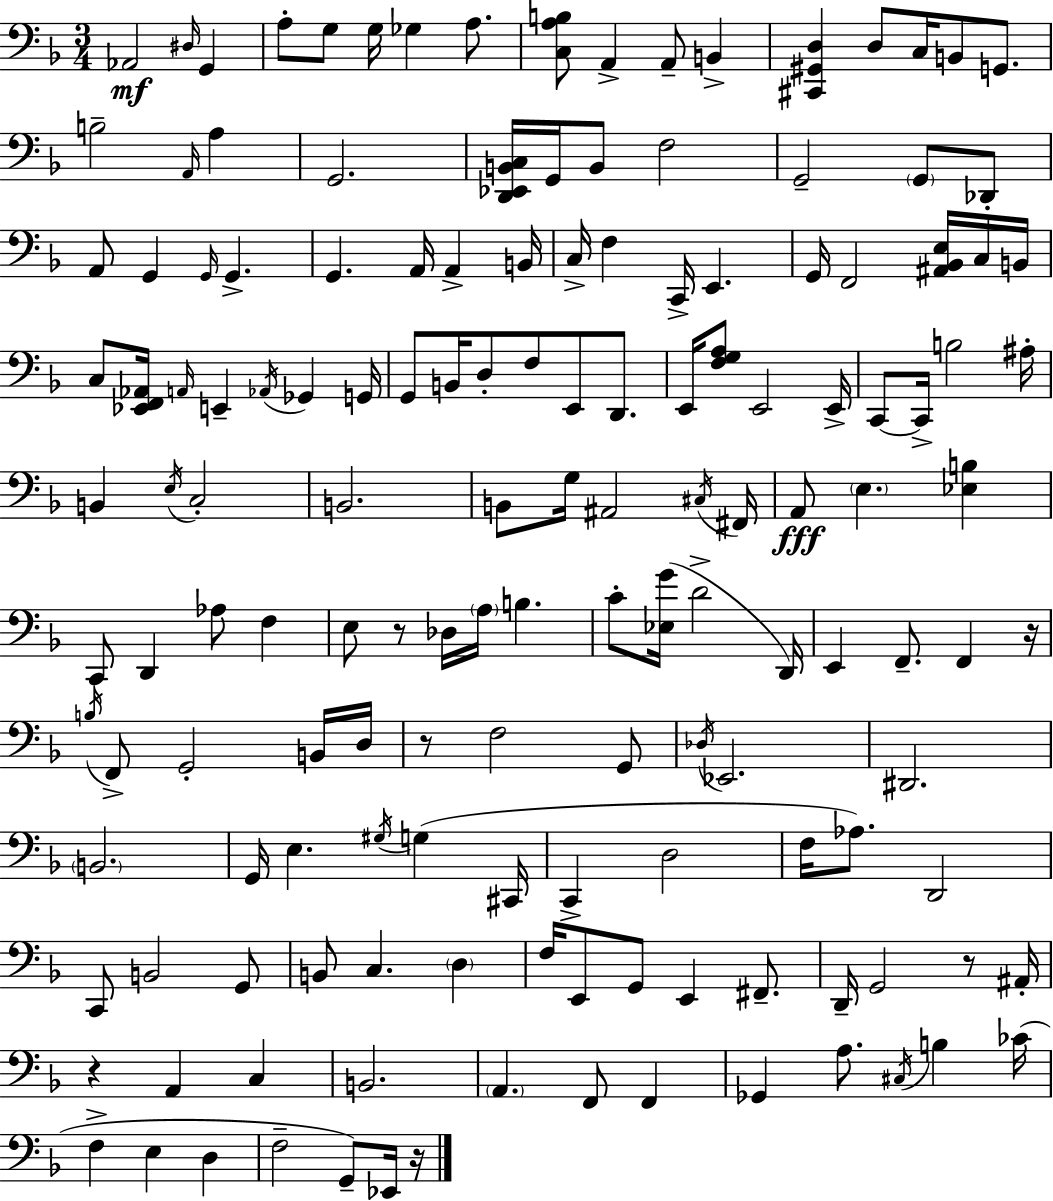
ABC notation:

X:1
T:
M:3/4
L:1/8
K:Dm clef=bass
!mf!_A,,4 {^D,/2} G,,2 | .A, G, G,/2 _G,2 A,3/2 | [C,A,=B,] !accent!A,,2 !tenuto!A,, !accent!=B,,2 | [^C,,^G,,D,]2 D, =C,/2 =B,, =G,,3/2 |
!tenuto!=B,4 {A,,/2} A,2 | G,,6 | [D,,_E,,=B,,C,]/2 G,,/2 =B,, F,4 | !tenuto!G,,4 G,, ._D,, |
A,, G,,2 {G,,/2} !accent!G,,3 | G,,3 A,,/2 !accent!A,,2 =B,,/2 | !accent!C,/2 F,2 !accent!C,,/2 E,,3 | G,,/2 F,,4 [^A,,B,,E,]/2 C,/2 =B,,/2 |
C, [_E,,F,,_A,,]/2 {=A,,/2} !tenuto!=E,,2 {/_A,,/2} _G,,2 =G,,/2 | G,, =B,,/2 .D, F, E,, D,,3/2 | E,,/2 [F,G,A,] E,,4 !accent!E,,/2 | C,,- !accent!C,,/2 =B,4 .^A,/2 |
=B,,2 {/E,/2} .C,4 | =B,,6 | =B,, G,/2 ^A,,4 {/^C,/2} ^F,,/2 | !fff!A,, E,3 [_E,=B,]2 |
C,, D,,2 _A, F,2 | E, z _D,/2 A,/2 =B,3 | .C ([_E,G]/2 !accent!D4 D,,/2) | E,,2 !tenuto!F,,3/2 F,,2 z/2 |
{/=B,/2} !accent!F,, .G,,4 =B,,/2 D,/2 | z F,4 G,, | {/_D,/2} _E,,6 | ^D,,6 |
=B,,6 | G,,/2 E,3 {/^G,/2} (=G,2 ^C,,/2 | !accent!C,,2 D,4 | F,/2 _A,3/2) D,,4 |
C,, =B,,4 G,, | =B,, C,3 D,2 | F,/2 E,, G,, E,,2 !tenuto!^F,,3/2 | !tenuto!D,,/2 G,,4 z .^A,,/2 |
z2 A,,2 C,2 | =B,,6 | A,,3 F,, F,,2 | _G,,2 A,3/2 {/^C,/2} =B,2 (_C/2 |
!accent!F,2 E,2 D,2 | !tenuto!F,4 !tenuto!G,,) _E,,/2 z/2 |]